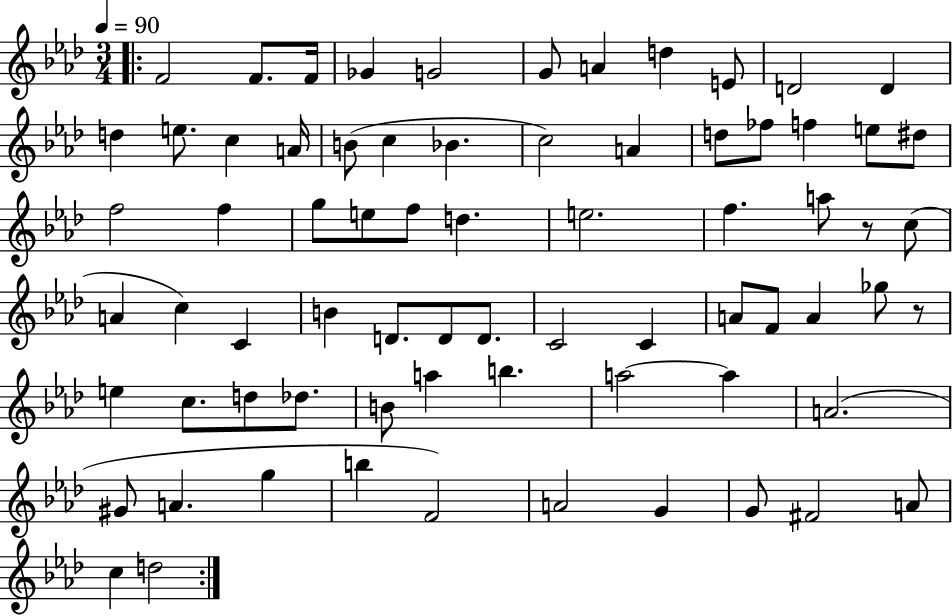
{
  \clef treble
  \numericTimeSignature
  \time 3/4
  \key aes \major
  \tempo 4 = 90
  \repeat volta 2 { \bar ".|:" f'2 f'8. f'16 | ges'4 g'2 | g'8 a'4 d''4 e'8 | d'2 d'4 | \break d''4 e''8. c''4 a'16 | b'8( c''4 bes'4. | c''2) a'4 | d''8 fes''8 f''4 e''8 dis''8 | \break f''2 f''4 | g''8 e''8 f''8 d''4. | e''2. | f''4. a''8 r8 c''8( | \break a'4 c''4) c'4 | b'4 d'8. d'8 d'8. | c'2 c'4 | a'8 f'8 a'4 ges''8 r8 | \break e''4 c''8. d''8 des''8. | b'8 a''4 b''4. | a''2~ a''4 | a'2.( | \break gis'8 a'4. g''4 | b''4 f'2) | a'2 g'4 | g'8 fis'2 a'8 | \break c''4 d''2 | }
}